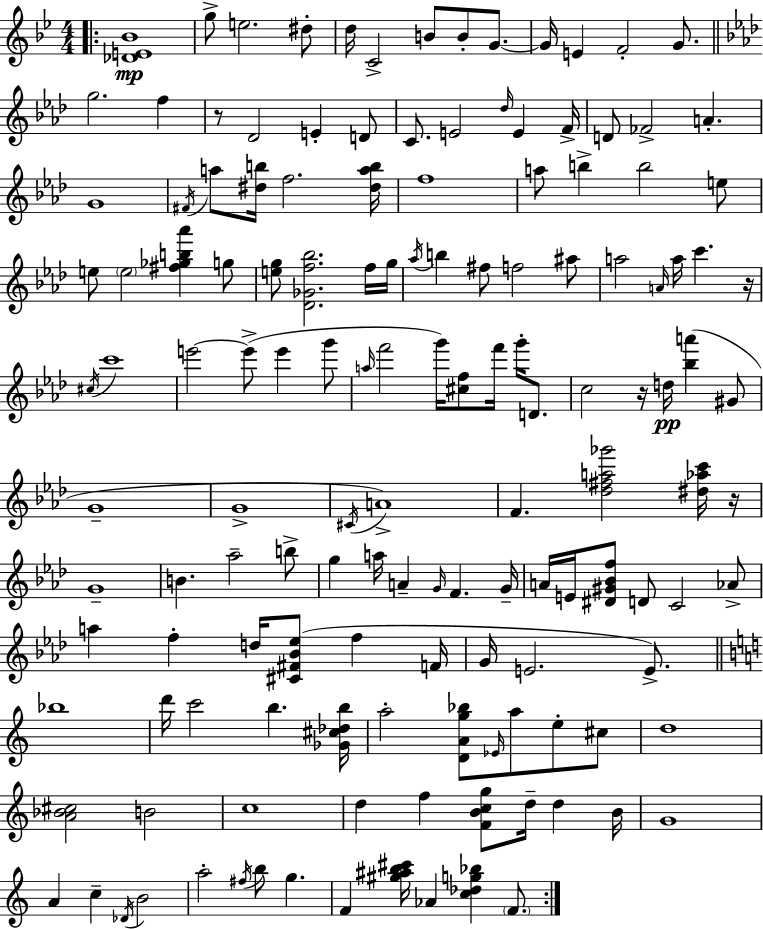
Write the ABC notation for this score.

X:1
T:
M:4/4
L:1/8
K:Bb
|: !mp![_D=EB]8 | !accent!g =e6 .^d | d/2 !accent!C4 =B .=B G3/2- | G/2 =E2 .F4 G3/2 ||
K:Fm
g6 f2 | z D4 .=E2 =D | C3/2 =E4 {d/2} =E2 !accent!F/2 | =D !accent!_F4 .=A3 |
G8 | {/^F/2} =a [^d=b]/2 =f6 [^d=a=b]/2 | f8 | =a !accent!=b2 =b4 =e |
=e =e4 [^f_g=ba']2 =g | [=eg] [D_Gfb]6 f/2 =g/2 | {/a/2} =b2 ^f =f4 ^a | =a4 {=A/2} =a/2 c'3 z/2 |
{/^c/2} =c'8 | =e'4- (!accent!=e' =e'2 g' | {=a/2} f'4 g'/2) [^cf] f'/2 .g'/2 =D3/2 | c4 z/2 !pp!=d/2 ([b=a']2 ^G |
!tenuto!G8 | !accent!G8 | {/^C/2} !accent!=A8) | F3 [d^f=a_g']4 [^d_ac']/2 z/2 |
!tenuto!G8 | =B3 !tenuto!a4 !accent!=b | g2 =a/2 !tenuto!=A2 {G/2} F3 !tenuto!G/2 | =A/2 =E/2 [^D^GBf] =D C4 !accent!_A |
=a2 .f2 =d/2 ([^C^FBe] =f2 =F/2 | G/2 =E6 !accent!=E3/2) ||
K:C
_b8 | d'/2 c'4 b3 [_G^c_db]/2 | .a4 [DAg_b] {_E/2} a .=e ^c | d8 |
[A_B^c]4 =B4 | c8 | d2 f2 [FBcg] !tenuto!d/2 d2 B/2 | G8 |
A2 !tenuto!c2 {/_D/2} B4 | .a4 {/^f/2} b g3 | F2 [^g^ab^c']/2 _A2 [=c_d=g_b]2 F3/2 :|